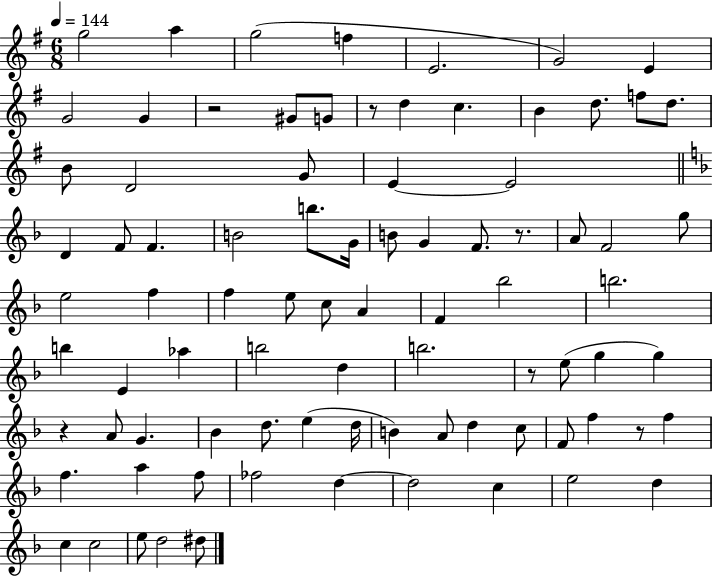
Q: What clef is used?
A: treble